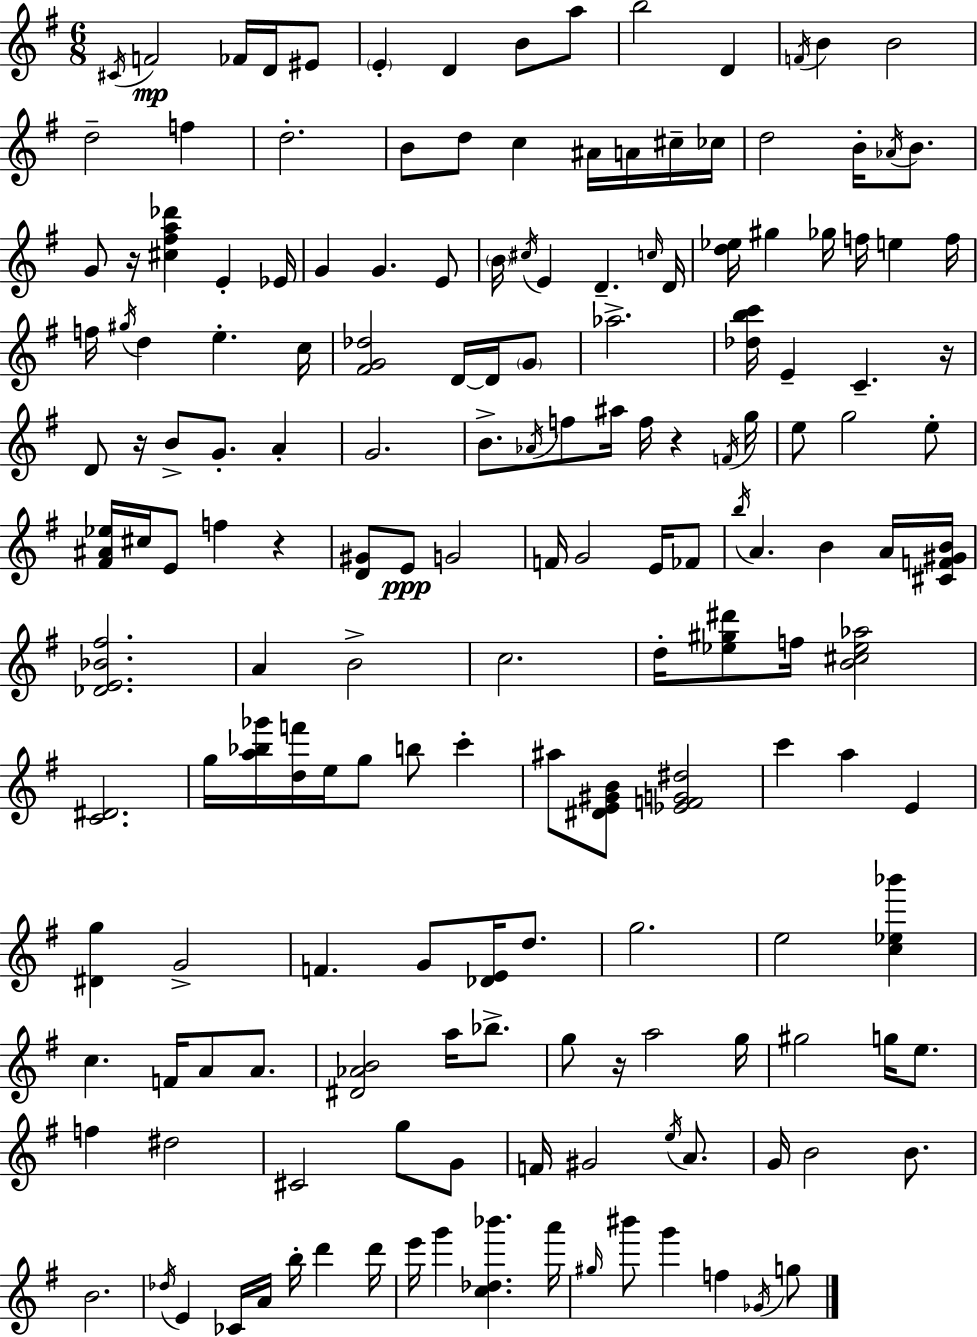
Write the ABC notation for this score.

X:1
T:
M:6/8
L:1/8
K:Em
{/^C/2} !mp!=F4 _F/2 D/2 ^E | .E2 D2 B a | b4 D2 | {/=F/2} B2 B4 |
!tenuto!d4 =f2 | .d6 | B d c2 ^A/2 =A/2 !tenuto!^c/2 _c/2 | d4 .B/2 {/_A/2} B3/2 |
G z/2 [^cfa_d']2 .E2 _E/2 | G2 G3 E | B/2 {/^c/2} E2 !tenuto!D3 {=c/2} D/2 | [d_e]/2 ^g2 _g/2 =f/2 =e2 =f/2 |
=f/2 {/^g/2} d2 .e3 c/2 | [FG_d]4 =D/2- =D/2 G | !accent!_a6 | [_dbc']/2 !tenuto!E2 !tenuto!C3 z/2 |
D z/2 !accent!B .G3/2 .A2 | G6 | !accent!B3/2 {/_A/2} =f ^a/2 =f/2 z2 {/=F/2} g/2 | e g4 .e |
[F^A_e]/2 ^c/2 =E =f2 z2 | [D^G] !ppp!E =G4 | =F/2 G4 E/2 _F | {/b/2} A3 B2 A/2 [^C=F^GB]/2 |
[_DE_Bf]6 | A2 !accent!B4 | c6 | .d/2 [_e^g^d'] =f/2 [B^c_e_a]4 |
[C^D]6 | g/2 [a_b_g']/2 [d=f']/2 e/2 =g =b .c'2 | ^a [^DE^GB] [_E=F=G^d]4 | c'2 a2 E2 |
[^Dg]2 !accent!G4 | =F3 G [_DE]/2 =d3/2 | g6 | e4 [c_e_b']2 |
c3 =F/2 A A3/2 | [^D_AB]4 =a/2 !accent!_b3/2 | g z/2 a4 g/2 | ^g4 =g/2 e3/2 |
=f2 ^d4 | ^C4 g G | =F/2 ^G4 {/e/2} A3/2 | G/2 B4 B3/2 |
B6 | {/_d/2} E2 _C/2 A/2 .b/2 =d'2 =d'/2 | e'/2 g'2 [c_d_b']3 a'/2 | {^g/2} ^b' =g'2 =f2 {/_G/2} =g |]